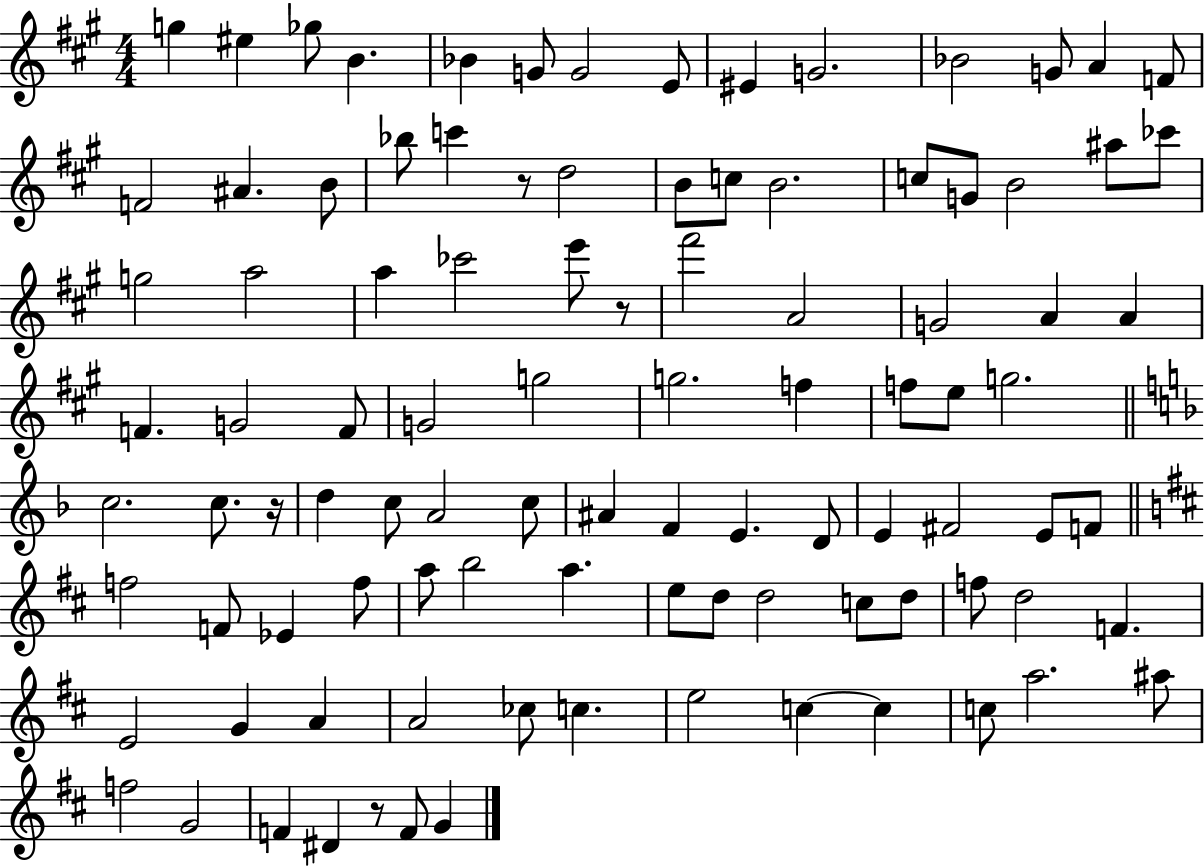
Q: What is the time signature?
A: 4/4